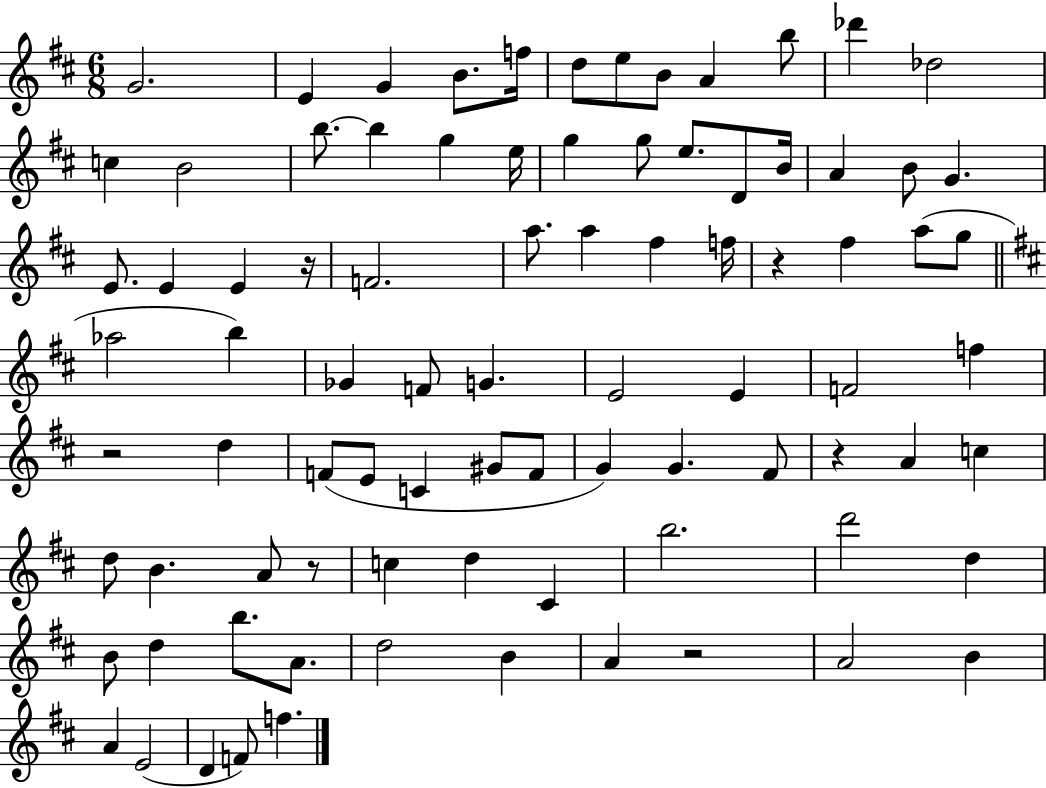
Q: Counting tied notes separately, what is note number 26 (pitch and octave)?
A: G4